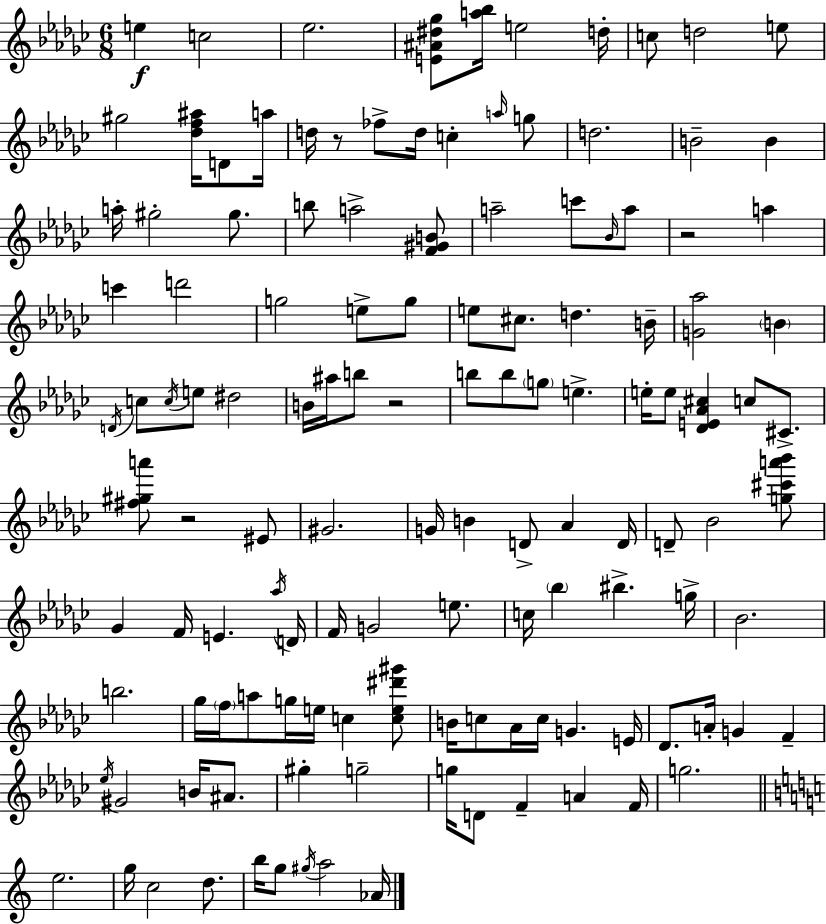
{
  \clef treble
  \numericTimeSignature
  \time 6/8
  \key ees \minor
  e''4\f c''2 | ees''2. | <e' ais' dis'' ges''>8 <a'' bes''>16 e''2 d''16-. | c''8 d''2 e''8 | \break gis''2 <des'' f'' ais''>16 d'8 a''16 | d''16 r8 fes''8-> d''16 c''4-. \grace { a''16 } g''8 | d''2. | b'2-- b'4 | \break a''16-. gis''2-. gis''8. | b''8 a''2-> <f' gis' b'>8 | a''2-- c'''8 \grace { bes'16 } a''8 | r2 a''4 | \break c'''4 d'''2 | g''2 e''8-> g''8 | e''8 cis''8. d''4. b'16-- | <g' aes''>2 \parenthesize b'4 | \break \acciaccatura { d'16 } c''8 \acciaccatura { c''16 } e''8 dis''2 | b'16 ais''16 b''8 r2 | b''8 b''8 \parenthesize g''8 e''4.-> | e''16-. e''8 <des' e' aes' cis''>4 c''8 cis'8.-> | \break <fis'' gis'' a'''>8 r2 eis'8 | gis'2. | g'16 b'4 d'8-> aes'4 d'16 | d'8-- bes'2 <g'' cis''' a''' bes'''>8 | \break ges'4 f'16 e'4. \acciaccatura { aes''16 } d'16 | f'16 g'2 e''8. | c''16 \parenthesize bes''4 bis''4.-> g''16-> | bes'2. | \break b''2. | ges''16 \parenthesize f''16 a''8 g''16 e''16 c''4 <c'' e'' dis''' gis'''>8 | b'16 c''8 aes'16 c''16 g'4. e'16 | des'8. a'16-. g'4 f'4-- | \break \acciaccatura { ees''16 } gis'2 b'16 ais'8. | gis''4-. g''2-- | g''16 d'8 f'4-- a'4 f'16 | g''2. | \break \bar "||" \break \key c \major e''2. | g''16 c''2 d''8. | b''16 g''8 \acciaccatura { gis''16 } a''2 aes'16 | \bar "|."
}